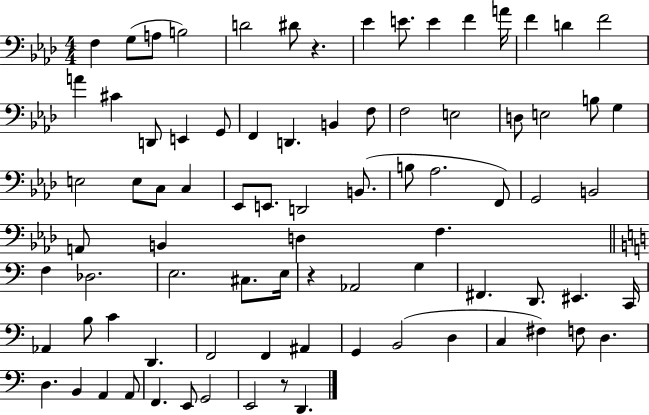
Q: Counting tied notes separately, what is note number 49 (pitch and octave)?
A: E3